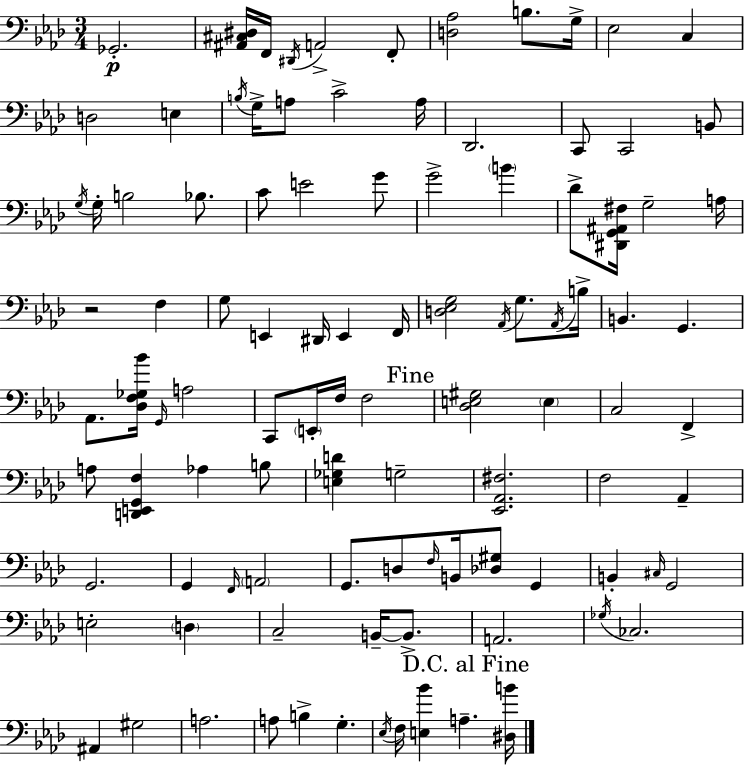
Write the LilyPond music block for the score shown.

{
  \clef bass
  \numericTimeSignature
  \time 3/4
  \key f \minor
  ges,2.-.\p | <ais, cis dis>16 f,16 \acciaccatura { dis,16 } a,2-> f,8-. | <d aes>2 b8. g16-> | ees2 c4 | \break d2 e4 | \acciaccatura { b16 } g16-> a8 c'2-> a16 | des,2. | c,8 c,2 b,8 | \break \acciaccatura { g16 } g16-. b2 bes8. | c'8 e'2 g'8 | g'2-> \parenthesize b'4 | des'8-> <dis, g, ais, fis>16 g2-- a16 | \break r2 f4 | g8 e,4 dis,16 e,4 f,16 | <d ees g>2 \acciaccatura { aes,16 } g8. \acciaccatura { aes,16 } b16-> | b,4. g,4. | \break aes,8. <des f ges bes'>16 \grace { g,16 } a2 | c,8 \parenthesize e,16-. f16 f2 | \once \override Score.RehearsalMark.break-visibility = #begin-of-line-invisible \once \override Score.RehearsalMark.self-alignment-X = #RIGHT \mark "Fine" <des e gis>2 \parenthesize e4 | c2 f,4-> | \break a8 <d, e, g, f>4 aes4 b8 | <e ges d'>4 g2-- | <ees, aes, fis>2. | f2 aes,4-- | \break g,2. | g,4 \grace { f,16 } \parenthesize a,2 | g,8. d8 \grace { f16 } b,16 <des gis>8 g,4 | b,4-. \grace { cis16 } g,2 | \break e2-. \parenthesize d4 | c2-- b,16--~ b,8.-> | a,2. | \acciaccatura { ges16 } ces2. | \break ais,4 gis2 | a2. | a8 b4-> g4.-. | \acciaccatura { ees16 } f16 <e bes'>4 a4.-- <dis b'>16 | \break \once \override Score.RehearsalMark.break-visibility = #begin-of-line-invisible \once \override Score.RehearsalMark.self-alignment-X = #RIGHT \mark "D.C. al Fine" \bar "|."
}